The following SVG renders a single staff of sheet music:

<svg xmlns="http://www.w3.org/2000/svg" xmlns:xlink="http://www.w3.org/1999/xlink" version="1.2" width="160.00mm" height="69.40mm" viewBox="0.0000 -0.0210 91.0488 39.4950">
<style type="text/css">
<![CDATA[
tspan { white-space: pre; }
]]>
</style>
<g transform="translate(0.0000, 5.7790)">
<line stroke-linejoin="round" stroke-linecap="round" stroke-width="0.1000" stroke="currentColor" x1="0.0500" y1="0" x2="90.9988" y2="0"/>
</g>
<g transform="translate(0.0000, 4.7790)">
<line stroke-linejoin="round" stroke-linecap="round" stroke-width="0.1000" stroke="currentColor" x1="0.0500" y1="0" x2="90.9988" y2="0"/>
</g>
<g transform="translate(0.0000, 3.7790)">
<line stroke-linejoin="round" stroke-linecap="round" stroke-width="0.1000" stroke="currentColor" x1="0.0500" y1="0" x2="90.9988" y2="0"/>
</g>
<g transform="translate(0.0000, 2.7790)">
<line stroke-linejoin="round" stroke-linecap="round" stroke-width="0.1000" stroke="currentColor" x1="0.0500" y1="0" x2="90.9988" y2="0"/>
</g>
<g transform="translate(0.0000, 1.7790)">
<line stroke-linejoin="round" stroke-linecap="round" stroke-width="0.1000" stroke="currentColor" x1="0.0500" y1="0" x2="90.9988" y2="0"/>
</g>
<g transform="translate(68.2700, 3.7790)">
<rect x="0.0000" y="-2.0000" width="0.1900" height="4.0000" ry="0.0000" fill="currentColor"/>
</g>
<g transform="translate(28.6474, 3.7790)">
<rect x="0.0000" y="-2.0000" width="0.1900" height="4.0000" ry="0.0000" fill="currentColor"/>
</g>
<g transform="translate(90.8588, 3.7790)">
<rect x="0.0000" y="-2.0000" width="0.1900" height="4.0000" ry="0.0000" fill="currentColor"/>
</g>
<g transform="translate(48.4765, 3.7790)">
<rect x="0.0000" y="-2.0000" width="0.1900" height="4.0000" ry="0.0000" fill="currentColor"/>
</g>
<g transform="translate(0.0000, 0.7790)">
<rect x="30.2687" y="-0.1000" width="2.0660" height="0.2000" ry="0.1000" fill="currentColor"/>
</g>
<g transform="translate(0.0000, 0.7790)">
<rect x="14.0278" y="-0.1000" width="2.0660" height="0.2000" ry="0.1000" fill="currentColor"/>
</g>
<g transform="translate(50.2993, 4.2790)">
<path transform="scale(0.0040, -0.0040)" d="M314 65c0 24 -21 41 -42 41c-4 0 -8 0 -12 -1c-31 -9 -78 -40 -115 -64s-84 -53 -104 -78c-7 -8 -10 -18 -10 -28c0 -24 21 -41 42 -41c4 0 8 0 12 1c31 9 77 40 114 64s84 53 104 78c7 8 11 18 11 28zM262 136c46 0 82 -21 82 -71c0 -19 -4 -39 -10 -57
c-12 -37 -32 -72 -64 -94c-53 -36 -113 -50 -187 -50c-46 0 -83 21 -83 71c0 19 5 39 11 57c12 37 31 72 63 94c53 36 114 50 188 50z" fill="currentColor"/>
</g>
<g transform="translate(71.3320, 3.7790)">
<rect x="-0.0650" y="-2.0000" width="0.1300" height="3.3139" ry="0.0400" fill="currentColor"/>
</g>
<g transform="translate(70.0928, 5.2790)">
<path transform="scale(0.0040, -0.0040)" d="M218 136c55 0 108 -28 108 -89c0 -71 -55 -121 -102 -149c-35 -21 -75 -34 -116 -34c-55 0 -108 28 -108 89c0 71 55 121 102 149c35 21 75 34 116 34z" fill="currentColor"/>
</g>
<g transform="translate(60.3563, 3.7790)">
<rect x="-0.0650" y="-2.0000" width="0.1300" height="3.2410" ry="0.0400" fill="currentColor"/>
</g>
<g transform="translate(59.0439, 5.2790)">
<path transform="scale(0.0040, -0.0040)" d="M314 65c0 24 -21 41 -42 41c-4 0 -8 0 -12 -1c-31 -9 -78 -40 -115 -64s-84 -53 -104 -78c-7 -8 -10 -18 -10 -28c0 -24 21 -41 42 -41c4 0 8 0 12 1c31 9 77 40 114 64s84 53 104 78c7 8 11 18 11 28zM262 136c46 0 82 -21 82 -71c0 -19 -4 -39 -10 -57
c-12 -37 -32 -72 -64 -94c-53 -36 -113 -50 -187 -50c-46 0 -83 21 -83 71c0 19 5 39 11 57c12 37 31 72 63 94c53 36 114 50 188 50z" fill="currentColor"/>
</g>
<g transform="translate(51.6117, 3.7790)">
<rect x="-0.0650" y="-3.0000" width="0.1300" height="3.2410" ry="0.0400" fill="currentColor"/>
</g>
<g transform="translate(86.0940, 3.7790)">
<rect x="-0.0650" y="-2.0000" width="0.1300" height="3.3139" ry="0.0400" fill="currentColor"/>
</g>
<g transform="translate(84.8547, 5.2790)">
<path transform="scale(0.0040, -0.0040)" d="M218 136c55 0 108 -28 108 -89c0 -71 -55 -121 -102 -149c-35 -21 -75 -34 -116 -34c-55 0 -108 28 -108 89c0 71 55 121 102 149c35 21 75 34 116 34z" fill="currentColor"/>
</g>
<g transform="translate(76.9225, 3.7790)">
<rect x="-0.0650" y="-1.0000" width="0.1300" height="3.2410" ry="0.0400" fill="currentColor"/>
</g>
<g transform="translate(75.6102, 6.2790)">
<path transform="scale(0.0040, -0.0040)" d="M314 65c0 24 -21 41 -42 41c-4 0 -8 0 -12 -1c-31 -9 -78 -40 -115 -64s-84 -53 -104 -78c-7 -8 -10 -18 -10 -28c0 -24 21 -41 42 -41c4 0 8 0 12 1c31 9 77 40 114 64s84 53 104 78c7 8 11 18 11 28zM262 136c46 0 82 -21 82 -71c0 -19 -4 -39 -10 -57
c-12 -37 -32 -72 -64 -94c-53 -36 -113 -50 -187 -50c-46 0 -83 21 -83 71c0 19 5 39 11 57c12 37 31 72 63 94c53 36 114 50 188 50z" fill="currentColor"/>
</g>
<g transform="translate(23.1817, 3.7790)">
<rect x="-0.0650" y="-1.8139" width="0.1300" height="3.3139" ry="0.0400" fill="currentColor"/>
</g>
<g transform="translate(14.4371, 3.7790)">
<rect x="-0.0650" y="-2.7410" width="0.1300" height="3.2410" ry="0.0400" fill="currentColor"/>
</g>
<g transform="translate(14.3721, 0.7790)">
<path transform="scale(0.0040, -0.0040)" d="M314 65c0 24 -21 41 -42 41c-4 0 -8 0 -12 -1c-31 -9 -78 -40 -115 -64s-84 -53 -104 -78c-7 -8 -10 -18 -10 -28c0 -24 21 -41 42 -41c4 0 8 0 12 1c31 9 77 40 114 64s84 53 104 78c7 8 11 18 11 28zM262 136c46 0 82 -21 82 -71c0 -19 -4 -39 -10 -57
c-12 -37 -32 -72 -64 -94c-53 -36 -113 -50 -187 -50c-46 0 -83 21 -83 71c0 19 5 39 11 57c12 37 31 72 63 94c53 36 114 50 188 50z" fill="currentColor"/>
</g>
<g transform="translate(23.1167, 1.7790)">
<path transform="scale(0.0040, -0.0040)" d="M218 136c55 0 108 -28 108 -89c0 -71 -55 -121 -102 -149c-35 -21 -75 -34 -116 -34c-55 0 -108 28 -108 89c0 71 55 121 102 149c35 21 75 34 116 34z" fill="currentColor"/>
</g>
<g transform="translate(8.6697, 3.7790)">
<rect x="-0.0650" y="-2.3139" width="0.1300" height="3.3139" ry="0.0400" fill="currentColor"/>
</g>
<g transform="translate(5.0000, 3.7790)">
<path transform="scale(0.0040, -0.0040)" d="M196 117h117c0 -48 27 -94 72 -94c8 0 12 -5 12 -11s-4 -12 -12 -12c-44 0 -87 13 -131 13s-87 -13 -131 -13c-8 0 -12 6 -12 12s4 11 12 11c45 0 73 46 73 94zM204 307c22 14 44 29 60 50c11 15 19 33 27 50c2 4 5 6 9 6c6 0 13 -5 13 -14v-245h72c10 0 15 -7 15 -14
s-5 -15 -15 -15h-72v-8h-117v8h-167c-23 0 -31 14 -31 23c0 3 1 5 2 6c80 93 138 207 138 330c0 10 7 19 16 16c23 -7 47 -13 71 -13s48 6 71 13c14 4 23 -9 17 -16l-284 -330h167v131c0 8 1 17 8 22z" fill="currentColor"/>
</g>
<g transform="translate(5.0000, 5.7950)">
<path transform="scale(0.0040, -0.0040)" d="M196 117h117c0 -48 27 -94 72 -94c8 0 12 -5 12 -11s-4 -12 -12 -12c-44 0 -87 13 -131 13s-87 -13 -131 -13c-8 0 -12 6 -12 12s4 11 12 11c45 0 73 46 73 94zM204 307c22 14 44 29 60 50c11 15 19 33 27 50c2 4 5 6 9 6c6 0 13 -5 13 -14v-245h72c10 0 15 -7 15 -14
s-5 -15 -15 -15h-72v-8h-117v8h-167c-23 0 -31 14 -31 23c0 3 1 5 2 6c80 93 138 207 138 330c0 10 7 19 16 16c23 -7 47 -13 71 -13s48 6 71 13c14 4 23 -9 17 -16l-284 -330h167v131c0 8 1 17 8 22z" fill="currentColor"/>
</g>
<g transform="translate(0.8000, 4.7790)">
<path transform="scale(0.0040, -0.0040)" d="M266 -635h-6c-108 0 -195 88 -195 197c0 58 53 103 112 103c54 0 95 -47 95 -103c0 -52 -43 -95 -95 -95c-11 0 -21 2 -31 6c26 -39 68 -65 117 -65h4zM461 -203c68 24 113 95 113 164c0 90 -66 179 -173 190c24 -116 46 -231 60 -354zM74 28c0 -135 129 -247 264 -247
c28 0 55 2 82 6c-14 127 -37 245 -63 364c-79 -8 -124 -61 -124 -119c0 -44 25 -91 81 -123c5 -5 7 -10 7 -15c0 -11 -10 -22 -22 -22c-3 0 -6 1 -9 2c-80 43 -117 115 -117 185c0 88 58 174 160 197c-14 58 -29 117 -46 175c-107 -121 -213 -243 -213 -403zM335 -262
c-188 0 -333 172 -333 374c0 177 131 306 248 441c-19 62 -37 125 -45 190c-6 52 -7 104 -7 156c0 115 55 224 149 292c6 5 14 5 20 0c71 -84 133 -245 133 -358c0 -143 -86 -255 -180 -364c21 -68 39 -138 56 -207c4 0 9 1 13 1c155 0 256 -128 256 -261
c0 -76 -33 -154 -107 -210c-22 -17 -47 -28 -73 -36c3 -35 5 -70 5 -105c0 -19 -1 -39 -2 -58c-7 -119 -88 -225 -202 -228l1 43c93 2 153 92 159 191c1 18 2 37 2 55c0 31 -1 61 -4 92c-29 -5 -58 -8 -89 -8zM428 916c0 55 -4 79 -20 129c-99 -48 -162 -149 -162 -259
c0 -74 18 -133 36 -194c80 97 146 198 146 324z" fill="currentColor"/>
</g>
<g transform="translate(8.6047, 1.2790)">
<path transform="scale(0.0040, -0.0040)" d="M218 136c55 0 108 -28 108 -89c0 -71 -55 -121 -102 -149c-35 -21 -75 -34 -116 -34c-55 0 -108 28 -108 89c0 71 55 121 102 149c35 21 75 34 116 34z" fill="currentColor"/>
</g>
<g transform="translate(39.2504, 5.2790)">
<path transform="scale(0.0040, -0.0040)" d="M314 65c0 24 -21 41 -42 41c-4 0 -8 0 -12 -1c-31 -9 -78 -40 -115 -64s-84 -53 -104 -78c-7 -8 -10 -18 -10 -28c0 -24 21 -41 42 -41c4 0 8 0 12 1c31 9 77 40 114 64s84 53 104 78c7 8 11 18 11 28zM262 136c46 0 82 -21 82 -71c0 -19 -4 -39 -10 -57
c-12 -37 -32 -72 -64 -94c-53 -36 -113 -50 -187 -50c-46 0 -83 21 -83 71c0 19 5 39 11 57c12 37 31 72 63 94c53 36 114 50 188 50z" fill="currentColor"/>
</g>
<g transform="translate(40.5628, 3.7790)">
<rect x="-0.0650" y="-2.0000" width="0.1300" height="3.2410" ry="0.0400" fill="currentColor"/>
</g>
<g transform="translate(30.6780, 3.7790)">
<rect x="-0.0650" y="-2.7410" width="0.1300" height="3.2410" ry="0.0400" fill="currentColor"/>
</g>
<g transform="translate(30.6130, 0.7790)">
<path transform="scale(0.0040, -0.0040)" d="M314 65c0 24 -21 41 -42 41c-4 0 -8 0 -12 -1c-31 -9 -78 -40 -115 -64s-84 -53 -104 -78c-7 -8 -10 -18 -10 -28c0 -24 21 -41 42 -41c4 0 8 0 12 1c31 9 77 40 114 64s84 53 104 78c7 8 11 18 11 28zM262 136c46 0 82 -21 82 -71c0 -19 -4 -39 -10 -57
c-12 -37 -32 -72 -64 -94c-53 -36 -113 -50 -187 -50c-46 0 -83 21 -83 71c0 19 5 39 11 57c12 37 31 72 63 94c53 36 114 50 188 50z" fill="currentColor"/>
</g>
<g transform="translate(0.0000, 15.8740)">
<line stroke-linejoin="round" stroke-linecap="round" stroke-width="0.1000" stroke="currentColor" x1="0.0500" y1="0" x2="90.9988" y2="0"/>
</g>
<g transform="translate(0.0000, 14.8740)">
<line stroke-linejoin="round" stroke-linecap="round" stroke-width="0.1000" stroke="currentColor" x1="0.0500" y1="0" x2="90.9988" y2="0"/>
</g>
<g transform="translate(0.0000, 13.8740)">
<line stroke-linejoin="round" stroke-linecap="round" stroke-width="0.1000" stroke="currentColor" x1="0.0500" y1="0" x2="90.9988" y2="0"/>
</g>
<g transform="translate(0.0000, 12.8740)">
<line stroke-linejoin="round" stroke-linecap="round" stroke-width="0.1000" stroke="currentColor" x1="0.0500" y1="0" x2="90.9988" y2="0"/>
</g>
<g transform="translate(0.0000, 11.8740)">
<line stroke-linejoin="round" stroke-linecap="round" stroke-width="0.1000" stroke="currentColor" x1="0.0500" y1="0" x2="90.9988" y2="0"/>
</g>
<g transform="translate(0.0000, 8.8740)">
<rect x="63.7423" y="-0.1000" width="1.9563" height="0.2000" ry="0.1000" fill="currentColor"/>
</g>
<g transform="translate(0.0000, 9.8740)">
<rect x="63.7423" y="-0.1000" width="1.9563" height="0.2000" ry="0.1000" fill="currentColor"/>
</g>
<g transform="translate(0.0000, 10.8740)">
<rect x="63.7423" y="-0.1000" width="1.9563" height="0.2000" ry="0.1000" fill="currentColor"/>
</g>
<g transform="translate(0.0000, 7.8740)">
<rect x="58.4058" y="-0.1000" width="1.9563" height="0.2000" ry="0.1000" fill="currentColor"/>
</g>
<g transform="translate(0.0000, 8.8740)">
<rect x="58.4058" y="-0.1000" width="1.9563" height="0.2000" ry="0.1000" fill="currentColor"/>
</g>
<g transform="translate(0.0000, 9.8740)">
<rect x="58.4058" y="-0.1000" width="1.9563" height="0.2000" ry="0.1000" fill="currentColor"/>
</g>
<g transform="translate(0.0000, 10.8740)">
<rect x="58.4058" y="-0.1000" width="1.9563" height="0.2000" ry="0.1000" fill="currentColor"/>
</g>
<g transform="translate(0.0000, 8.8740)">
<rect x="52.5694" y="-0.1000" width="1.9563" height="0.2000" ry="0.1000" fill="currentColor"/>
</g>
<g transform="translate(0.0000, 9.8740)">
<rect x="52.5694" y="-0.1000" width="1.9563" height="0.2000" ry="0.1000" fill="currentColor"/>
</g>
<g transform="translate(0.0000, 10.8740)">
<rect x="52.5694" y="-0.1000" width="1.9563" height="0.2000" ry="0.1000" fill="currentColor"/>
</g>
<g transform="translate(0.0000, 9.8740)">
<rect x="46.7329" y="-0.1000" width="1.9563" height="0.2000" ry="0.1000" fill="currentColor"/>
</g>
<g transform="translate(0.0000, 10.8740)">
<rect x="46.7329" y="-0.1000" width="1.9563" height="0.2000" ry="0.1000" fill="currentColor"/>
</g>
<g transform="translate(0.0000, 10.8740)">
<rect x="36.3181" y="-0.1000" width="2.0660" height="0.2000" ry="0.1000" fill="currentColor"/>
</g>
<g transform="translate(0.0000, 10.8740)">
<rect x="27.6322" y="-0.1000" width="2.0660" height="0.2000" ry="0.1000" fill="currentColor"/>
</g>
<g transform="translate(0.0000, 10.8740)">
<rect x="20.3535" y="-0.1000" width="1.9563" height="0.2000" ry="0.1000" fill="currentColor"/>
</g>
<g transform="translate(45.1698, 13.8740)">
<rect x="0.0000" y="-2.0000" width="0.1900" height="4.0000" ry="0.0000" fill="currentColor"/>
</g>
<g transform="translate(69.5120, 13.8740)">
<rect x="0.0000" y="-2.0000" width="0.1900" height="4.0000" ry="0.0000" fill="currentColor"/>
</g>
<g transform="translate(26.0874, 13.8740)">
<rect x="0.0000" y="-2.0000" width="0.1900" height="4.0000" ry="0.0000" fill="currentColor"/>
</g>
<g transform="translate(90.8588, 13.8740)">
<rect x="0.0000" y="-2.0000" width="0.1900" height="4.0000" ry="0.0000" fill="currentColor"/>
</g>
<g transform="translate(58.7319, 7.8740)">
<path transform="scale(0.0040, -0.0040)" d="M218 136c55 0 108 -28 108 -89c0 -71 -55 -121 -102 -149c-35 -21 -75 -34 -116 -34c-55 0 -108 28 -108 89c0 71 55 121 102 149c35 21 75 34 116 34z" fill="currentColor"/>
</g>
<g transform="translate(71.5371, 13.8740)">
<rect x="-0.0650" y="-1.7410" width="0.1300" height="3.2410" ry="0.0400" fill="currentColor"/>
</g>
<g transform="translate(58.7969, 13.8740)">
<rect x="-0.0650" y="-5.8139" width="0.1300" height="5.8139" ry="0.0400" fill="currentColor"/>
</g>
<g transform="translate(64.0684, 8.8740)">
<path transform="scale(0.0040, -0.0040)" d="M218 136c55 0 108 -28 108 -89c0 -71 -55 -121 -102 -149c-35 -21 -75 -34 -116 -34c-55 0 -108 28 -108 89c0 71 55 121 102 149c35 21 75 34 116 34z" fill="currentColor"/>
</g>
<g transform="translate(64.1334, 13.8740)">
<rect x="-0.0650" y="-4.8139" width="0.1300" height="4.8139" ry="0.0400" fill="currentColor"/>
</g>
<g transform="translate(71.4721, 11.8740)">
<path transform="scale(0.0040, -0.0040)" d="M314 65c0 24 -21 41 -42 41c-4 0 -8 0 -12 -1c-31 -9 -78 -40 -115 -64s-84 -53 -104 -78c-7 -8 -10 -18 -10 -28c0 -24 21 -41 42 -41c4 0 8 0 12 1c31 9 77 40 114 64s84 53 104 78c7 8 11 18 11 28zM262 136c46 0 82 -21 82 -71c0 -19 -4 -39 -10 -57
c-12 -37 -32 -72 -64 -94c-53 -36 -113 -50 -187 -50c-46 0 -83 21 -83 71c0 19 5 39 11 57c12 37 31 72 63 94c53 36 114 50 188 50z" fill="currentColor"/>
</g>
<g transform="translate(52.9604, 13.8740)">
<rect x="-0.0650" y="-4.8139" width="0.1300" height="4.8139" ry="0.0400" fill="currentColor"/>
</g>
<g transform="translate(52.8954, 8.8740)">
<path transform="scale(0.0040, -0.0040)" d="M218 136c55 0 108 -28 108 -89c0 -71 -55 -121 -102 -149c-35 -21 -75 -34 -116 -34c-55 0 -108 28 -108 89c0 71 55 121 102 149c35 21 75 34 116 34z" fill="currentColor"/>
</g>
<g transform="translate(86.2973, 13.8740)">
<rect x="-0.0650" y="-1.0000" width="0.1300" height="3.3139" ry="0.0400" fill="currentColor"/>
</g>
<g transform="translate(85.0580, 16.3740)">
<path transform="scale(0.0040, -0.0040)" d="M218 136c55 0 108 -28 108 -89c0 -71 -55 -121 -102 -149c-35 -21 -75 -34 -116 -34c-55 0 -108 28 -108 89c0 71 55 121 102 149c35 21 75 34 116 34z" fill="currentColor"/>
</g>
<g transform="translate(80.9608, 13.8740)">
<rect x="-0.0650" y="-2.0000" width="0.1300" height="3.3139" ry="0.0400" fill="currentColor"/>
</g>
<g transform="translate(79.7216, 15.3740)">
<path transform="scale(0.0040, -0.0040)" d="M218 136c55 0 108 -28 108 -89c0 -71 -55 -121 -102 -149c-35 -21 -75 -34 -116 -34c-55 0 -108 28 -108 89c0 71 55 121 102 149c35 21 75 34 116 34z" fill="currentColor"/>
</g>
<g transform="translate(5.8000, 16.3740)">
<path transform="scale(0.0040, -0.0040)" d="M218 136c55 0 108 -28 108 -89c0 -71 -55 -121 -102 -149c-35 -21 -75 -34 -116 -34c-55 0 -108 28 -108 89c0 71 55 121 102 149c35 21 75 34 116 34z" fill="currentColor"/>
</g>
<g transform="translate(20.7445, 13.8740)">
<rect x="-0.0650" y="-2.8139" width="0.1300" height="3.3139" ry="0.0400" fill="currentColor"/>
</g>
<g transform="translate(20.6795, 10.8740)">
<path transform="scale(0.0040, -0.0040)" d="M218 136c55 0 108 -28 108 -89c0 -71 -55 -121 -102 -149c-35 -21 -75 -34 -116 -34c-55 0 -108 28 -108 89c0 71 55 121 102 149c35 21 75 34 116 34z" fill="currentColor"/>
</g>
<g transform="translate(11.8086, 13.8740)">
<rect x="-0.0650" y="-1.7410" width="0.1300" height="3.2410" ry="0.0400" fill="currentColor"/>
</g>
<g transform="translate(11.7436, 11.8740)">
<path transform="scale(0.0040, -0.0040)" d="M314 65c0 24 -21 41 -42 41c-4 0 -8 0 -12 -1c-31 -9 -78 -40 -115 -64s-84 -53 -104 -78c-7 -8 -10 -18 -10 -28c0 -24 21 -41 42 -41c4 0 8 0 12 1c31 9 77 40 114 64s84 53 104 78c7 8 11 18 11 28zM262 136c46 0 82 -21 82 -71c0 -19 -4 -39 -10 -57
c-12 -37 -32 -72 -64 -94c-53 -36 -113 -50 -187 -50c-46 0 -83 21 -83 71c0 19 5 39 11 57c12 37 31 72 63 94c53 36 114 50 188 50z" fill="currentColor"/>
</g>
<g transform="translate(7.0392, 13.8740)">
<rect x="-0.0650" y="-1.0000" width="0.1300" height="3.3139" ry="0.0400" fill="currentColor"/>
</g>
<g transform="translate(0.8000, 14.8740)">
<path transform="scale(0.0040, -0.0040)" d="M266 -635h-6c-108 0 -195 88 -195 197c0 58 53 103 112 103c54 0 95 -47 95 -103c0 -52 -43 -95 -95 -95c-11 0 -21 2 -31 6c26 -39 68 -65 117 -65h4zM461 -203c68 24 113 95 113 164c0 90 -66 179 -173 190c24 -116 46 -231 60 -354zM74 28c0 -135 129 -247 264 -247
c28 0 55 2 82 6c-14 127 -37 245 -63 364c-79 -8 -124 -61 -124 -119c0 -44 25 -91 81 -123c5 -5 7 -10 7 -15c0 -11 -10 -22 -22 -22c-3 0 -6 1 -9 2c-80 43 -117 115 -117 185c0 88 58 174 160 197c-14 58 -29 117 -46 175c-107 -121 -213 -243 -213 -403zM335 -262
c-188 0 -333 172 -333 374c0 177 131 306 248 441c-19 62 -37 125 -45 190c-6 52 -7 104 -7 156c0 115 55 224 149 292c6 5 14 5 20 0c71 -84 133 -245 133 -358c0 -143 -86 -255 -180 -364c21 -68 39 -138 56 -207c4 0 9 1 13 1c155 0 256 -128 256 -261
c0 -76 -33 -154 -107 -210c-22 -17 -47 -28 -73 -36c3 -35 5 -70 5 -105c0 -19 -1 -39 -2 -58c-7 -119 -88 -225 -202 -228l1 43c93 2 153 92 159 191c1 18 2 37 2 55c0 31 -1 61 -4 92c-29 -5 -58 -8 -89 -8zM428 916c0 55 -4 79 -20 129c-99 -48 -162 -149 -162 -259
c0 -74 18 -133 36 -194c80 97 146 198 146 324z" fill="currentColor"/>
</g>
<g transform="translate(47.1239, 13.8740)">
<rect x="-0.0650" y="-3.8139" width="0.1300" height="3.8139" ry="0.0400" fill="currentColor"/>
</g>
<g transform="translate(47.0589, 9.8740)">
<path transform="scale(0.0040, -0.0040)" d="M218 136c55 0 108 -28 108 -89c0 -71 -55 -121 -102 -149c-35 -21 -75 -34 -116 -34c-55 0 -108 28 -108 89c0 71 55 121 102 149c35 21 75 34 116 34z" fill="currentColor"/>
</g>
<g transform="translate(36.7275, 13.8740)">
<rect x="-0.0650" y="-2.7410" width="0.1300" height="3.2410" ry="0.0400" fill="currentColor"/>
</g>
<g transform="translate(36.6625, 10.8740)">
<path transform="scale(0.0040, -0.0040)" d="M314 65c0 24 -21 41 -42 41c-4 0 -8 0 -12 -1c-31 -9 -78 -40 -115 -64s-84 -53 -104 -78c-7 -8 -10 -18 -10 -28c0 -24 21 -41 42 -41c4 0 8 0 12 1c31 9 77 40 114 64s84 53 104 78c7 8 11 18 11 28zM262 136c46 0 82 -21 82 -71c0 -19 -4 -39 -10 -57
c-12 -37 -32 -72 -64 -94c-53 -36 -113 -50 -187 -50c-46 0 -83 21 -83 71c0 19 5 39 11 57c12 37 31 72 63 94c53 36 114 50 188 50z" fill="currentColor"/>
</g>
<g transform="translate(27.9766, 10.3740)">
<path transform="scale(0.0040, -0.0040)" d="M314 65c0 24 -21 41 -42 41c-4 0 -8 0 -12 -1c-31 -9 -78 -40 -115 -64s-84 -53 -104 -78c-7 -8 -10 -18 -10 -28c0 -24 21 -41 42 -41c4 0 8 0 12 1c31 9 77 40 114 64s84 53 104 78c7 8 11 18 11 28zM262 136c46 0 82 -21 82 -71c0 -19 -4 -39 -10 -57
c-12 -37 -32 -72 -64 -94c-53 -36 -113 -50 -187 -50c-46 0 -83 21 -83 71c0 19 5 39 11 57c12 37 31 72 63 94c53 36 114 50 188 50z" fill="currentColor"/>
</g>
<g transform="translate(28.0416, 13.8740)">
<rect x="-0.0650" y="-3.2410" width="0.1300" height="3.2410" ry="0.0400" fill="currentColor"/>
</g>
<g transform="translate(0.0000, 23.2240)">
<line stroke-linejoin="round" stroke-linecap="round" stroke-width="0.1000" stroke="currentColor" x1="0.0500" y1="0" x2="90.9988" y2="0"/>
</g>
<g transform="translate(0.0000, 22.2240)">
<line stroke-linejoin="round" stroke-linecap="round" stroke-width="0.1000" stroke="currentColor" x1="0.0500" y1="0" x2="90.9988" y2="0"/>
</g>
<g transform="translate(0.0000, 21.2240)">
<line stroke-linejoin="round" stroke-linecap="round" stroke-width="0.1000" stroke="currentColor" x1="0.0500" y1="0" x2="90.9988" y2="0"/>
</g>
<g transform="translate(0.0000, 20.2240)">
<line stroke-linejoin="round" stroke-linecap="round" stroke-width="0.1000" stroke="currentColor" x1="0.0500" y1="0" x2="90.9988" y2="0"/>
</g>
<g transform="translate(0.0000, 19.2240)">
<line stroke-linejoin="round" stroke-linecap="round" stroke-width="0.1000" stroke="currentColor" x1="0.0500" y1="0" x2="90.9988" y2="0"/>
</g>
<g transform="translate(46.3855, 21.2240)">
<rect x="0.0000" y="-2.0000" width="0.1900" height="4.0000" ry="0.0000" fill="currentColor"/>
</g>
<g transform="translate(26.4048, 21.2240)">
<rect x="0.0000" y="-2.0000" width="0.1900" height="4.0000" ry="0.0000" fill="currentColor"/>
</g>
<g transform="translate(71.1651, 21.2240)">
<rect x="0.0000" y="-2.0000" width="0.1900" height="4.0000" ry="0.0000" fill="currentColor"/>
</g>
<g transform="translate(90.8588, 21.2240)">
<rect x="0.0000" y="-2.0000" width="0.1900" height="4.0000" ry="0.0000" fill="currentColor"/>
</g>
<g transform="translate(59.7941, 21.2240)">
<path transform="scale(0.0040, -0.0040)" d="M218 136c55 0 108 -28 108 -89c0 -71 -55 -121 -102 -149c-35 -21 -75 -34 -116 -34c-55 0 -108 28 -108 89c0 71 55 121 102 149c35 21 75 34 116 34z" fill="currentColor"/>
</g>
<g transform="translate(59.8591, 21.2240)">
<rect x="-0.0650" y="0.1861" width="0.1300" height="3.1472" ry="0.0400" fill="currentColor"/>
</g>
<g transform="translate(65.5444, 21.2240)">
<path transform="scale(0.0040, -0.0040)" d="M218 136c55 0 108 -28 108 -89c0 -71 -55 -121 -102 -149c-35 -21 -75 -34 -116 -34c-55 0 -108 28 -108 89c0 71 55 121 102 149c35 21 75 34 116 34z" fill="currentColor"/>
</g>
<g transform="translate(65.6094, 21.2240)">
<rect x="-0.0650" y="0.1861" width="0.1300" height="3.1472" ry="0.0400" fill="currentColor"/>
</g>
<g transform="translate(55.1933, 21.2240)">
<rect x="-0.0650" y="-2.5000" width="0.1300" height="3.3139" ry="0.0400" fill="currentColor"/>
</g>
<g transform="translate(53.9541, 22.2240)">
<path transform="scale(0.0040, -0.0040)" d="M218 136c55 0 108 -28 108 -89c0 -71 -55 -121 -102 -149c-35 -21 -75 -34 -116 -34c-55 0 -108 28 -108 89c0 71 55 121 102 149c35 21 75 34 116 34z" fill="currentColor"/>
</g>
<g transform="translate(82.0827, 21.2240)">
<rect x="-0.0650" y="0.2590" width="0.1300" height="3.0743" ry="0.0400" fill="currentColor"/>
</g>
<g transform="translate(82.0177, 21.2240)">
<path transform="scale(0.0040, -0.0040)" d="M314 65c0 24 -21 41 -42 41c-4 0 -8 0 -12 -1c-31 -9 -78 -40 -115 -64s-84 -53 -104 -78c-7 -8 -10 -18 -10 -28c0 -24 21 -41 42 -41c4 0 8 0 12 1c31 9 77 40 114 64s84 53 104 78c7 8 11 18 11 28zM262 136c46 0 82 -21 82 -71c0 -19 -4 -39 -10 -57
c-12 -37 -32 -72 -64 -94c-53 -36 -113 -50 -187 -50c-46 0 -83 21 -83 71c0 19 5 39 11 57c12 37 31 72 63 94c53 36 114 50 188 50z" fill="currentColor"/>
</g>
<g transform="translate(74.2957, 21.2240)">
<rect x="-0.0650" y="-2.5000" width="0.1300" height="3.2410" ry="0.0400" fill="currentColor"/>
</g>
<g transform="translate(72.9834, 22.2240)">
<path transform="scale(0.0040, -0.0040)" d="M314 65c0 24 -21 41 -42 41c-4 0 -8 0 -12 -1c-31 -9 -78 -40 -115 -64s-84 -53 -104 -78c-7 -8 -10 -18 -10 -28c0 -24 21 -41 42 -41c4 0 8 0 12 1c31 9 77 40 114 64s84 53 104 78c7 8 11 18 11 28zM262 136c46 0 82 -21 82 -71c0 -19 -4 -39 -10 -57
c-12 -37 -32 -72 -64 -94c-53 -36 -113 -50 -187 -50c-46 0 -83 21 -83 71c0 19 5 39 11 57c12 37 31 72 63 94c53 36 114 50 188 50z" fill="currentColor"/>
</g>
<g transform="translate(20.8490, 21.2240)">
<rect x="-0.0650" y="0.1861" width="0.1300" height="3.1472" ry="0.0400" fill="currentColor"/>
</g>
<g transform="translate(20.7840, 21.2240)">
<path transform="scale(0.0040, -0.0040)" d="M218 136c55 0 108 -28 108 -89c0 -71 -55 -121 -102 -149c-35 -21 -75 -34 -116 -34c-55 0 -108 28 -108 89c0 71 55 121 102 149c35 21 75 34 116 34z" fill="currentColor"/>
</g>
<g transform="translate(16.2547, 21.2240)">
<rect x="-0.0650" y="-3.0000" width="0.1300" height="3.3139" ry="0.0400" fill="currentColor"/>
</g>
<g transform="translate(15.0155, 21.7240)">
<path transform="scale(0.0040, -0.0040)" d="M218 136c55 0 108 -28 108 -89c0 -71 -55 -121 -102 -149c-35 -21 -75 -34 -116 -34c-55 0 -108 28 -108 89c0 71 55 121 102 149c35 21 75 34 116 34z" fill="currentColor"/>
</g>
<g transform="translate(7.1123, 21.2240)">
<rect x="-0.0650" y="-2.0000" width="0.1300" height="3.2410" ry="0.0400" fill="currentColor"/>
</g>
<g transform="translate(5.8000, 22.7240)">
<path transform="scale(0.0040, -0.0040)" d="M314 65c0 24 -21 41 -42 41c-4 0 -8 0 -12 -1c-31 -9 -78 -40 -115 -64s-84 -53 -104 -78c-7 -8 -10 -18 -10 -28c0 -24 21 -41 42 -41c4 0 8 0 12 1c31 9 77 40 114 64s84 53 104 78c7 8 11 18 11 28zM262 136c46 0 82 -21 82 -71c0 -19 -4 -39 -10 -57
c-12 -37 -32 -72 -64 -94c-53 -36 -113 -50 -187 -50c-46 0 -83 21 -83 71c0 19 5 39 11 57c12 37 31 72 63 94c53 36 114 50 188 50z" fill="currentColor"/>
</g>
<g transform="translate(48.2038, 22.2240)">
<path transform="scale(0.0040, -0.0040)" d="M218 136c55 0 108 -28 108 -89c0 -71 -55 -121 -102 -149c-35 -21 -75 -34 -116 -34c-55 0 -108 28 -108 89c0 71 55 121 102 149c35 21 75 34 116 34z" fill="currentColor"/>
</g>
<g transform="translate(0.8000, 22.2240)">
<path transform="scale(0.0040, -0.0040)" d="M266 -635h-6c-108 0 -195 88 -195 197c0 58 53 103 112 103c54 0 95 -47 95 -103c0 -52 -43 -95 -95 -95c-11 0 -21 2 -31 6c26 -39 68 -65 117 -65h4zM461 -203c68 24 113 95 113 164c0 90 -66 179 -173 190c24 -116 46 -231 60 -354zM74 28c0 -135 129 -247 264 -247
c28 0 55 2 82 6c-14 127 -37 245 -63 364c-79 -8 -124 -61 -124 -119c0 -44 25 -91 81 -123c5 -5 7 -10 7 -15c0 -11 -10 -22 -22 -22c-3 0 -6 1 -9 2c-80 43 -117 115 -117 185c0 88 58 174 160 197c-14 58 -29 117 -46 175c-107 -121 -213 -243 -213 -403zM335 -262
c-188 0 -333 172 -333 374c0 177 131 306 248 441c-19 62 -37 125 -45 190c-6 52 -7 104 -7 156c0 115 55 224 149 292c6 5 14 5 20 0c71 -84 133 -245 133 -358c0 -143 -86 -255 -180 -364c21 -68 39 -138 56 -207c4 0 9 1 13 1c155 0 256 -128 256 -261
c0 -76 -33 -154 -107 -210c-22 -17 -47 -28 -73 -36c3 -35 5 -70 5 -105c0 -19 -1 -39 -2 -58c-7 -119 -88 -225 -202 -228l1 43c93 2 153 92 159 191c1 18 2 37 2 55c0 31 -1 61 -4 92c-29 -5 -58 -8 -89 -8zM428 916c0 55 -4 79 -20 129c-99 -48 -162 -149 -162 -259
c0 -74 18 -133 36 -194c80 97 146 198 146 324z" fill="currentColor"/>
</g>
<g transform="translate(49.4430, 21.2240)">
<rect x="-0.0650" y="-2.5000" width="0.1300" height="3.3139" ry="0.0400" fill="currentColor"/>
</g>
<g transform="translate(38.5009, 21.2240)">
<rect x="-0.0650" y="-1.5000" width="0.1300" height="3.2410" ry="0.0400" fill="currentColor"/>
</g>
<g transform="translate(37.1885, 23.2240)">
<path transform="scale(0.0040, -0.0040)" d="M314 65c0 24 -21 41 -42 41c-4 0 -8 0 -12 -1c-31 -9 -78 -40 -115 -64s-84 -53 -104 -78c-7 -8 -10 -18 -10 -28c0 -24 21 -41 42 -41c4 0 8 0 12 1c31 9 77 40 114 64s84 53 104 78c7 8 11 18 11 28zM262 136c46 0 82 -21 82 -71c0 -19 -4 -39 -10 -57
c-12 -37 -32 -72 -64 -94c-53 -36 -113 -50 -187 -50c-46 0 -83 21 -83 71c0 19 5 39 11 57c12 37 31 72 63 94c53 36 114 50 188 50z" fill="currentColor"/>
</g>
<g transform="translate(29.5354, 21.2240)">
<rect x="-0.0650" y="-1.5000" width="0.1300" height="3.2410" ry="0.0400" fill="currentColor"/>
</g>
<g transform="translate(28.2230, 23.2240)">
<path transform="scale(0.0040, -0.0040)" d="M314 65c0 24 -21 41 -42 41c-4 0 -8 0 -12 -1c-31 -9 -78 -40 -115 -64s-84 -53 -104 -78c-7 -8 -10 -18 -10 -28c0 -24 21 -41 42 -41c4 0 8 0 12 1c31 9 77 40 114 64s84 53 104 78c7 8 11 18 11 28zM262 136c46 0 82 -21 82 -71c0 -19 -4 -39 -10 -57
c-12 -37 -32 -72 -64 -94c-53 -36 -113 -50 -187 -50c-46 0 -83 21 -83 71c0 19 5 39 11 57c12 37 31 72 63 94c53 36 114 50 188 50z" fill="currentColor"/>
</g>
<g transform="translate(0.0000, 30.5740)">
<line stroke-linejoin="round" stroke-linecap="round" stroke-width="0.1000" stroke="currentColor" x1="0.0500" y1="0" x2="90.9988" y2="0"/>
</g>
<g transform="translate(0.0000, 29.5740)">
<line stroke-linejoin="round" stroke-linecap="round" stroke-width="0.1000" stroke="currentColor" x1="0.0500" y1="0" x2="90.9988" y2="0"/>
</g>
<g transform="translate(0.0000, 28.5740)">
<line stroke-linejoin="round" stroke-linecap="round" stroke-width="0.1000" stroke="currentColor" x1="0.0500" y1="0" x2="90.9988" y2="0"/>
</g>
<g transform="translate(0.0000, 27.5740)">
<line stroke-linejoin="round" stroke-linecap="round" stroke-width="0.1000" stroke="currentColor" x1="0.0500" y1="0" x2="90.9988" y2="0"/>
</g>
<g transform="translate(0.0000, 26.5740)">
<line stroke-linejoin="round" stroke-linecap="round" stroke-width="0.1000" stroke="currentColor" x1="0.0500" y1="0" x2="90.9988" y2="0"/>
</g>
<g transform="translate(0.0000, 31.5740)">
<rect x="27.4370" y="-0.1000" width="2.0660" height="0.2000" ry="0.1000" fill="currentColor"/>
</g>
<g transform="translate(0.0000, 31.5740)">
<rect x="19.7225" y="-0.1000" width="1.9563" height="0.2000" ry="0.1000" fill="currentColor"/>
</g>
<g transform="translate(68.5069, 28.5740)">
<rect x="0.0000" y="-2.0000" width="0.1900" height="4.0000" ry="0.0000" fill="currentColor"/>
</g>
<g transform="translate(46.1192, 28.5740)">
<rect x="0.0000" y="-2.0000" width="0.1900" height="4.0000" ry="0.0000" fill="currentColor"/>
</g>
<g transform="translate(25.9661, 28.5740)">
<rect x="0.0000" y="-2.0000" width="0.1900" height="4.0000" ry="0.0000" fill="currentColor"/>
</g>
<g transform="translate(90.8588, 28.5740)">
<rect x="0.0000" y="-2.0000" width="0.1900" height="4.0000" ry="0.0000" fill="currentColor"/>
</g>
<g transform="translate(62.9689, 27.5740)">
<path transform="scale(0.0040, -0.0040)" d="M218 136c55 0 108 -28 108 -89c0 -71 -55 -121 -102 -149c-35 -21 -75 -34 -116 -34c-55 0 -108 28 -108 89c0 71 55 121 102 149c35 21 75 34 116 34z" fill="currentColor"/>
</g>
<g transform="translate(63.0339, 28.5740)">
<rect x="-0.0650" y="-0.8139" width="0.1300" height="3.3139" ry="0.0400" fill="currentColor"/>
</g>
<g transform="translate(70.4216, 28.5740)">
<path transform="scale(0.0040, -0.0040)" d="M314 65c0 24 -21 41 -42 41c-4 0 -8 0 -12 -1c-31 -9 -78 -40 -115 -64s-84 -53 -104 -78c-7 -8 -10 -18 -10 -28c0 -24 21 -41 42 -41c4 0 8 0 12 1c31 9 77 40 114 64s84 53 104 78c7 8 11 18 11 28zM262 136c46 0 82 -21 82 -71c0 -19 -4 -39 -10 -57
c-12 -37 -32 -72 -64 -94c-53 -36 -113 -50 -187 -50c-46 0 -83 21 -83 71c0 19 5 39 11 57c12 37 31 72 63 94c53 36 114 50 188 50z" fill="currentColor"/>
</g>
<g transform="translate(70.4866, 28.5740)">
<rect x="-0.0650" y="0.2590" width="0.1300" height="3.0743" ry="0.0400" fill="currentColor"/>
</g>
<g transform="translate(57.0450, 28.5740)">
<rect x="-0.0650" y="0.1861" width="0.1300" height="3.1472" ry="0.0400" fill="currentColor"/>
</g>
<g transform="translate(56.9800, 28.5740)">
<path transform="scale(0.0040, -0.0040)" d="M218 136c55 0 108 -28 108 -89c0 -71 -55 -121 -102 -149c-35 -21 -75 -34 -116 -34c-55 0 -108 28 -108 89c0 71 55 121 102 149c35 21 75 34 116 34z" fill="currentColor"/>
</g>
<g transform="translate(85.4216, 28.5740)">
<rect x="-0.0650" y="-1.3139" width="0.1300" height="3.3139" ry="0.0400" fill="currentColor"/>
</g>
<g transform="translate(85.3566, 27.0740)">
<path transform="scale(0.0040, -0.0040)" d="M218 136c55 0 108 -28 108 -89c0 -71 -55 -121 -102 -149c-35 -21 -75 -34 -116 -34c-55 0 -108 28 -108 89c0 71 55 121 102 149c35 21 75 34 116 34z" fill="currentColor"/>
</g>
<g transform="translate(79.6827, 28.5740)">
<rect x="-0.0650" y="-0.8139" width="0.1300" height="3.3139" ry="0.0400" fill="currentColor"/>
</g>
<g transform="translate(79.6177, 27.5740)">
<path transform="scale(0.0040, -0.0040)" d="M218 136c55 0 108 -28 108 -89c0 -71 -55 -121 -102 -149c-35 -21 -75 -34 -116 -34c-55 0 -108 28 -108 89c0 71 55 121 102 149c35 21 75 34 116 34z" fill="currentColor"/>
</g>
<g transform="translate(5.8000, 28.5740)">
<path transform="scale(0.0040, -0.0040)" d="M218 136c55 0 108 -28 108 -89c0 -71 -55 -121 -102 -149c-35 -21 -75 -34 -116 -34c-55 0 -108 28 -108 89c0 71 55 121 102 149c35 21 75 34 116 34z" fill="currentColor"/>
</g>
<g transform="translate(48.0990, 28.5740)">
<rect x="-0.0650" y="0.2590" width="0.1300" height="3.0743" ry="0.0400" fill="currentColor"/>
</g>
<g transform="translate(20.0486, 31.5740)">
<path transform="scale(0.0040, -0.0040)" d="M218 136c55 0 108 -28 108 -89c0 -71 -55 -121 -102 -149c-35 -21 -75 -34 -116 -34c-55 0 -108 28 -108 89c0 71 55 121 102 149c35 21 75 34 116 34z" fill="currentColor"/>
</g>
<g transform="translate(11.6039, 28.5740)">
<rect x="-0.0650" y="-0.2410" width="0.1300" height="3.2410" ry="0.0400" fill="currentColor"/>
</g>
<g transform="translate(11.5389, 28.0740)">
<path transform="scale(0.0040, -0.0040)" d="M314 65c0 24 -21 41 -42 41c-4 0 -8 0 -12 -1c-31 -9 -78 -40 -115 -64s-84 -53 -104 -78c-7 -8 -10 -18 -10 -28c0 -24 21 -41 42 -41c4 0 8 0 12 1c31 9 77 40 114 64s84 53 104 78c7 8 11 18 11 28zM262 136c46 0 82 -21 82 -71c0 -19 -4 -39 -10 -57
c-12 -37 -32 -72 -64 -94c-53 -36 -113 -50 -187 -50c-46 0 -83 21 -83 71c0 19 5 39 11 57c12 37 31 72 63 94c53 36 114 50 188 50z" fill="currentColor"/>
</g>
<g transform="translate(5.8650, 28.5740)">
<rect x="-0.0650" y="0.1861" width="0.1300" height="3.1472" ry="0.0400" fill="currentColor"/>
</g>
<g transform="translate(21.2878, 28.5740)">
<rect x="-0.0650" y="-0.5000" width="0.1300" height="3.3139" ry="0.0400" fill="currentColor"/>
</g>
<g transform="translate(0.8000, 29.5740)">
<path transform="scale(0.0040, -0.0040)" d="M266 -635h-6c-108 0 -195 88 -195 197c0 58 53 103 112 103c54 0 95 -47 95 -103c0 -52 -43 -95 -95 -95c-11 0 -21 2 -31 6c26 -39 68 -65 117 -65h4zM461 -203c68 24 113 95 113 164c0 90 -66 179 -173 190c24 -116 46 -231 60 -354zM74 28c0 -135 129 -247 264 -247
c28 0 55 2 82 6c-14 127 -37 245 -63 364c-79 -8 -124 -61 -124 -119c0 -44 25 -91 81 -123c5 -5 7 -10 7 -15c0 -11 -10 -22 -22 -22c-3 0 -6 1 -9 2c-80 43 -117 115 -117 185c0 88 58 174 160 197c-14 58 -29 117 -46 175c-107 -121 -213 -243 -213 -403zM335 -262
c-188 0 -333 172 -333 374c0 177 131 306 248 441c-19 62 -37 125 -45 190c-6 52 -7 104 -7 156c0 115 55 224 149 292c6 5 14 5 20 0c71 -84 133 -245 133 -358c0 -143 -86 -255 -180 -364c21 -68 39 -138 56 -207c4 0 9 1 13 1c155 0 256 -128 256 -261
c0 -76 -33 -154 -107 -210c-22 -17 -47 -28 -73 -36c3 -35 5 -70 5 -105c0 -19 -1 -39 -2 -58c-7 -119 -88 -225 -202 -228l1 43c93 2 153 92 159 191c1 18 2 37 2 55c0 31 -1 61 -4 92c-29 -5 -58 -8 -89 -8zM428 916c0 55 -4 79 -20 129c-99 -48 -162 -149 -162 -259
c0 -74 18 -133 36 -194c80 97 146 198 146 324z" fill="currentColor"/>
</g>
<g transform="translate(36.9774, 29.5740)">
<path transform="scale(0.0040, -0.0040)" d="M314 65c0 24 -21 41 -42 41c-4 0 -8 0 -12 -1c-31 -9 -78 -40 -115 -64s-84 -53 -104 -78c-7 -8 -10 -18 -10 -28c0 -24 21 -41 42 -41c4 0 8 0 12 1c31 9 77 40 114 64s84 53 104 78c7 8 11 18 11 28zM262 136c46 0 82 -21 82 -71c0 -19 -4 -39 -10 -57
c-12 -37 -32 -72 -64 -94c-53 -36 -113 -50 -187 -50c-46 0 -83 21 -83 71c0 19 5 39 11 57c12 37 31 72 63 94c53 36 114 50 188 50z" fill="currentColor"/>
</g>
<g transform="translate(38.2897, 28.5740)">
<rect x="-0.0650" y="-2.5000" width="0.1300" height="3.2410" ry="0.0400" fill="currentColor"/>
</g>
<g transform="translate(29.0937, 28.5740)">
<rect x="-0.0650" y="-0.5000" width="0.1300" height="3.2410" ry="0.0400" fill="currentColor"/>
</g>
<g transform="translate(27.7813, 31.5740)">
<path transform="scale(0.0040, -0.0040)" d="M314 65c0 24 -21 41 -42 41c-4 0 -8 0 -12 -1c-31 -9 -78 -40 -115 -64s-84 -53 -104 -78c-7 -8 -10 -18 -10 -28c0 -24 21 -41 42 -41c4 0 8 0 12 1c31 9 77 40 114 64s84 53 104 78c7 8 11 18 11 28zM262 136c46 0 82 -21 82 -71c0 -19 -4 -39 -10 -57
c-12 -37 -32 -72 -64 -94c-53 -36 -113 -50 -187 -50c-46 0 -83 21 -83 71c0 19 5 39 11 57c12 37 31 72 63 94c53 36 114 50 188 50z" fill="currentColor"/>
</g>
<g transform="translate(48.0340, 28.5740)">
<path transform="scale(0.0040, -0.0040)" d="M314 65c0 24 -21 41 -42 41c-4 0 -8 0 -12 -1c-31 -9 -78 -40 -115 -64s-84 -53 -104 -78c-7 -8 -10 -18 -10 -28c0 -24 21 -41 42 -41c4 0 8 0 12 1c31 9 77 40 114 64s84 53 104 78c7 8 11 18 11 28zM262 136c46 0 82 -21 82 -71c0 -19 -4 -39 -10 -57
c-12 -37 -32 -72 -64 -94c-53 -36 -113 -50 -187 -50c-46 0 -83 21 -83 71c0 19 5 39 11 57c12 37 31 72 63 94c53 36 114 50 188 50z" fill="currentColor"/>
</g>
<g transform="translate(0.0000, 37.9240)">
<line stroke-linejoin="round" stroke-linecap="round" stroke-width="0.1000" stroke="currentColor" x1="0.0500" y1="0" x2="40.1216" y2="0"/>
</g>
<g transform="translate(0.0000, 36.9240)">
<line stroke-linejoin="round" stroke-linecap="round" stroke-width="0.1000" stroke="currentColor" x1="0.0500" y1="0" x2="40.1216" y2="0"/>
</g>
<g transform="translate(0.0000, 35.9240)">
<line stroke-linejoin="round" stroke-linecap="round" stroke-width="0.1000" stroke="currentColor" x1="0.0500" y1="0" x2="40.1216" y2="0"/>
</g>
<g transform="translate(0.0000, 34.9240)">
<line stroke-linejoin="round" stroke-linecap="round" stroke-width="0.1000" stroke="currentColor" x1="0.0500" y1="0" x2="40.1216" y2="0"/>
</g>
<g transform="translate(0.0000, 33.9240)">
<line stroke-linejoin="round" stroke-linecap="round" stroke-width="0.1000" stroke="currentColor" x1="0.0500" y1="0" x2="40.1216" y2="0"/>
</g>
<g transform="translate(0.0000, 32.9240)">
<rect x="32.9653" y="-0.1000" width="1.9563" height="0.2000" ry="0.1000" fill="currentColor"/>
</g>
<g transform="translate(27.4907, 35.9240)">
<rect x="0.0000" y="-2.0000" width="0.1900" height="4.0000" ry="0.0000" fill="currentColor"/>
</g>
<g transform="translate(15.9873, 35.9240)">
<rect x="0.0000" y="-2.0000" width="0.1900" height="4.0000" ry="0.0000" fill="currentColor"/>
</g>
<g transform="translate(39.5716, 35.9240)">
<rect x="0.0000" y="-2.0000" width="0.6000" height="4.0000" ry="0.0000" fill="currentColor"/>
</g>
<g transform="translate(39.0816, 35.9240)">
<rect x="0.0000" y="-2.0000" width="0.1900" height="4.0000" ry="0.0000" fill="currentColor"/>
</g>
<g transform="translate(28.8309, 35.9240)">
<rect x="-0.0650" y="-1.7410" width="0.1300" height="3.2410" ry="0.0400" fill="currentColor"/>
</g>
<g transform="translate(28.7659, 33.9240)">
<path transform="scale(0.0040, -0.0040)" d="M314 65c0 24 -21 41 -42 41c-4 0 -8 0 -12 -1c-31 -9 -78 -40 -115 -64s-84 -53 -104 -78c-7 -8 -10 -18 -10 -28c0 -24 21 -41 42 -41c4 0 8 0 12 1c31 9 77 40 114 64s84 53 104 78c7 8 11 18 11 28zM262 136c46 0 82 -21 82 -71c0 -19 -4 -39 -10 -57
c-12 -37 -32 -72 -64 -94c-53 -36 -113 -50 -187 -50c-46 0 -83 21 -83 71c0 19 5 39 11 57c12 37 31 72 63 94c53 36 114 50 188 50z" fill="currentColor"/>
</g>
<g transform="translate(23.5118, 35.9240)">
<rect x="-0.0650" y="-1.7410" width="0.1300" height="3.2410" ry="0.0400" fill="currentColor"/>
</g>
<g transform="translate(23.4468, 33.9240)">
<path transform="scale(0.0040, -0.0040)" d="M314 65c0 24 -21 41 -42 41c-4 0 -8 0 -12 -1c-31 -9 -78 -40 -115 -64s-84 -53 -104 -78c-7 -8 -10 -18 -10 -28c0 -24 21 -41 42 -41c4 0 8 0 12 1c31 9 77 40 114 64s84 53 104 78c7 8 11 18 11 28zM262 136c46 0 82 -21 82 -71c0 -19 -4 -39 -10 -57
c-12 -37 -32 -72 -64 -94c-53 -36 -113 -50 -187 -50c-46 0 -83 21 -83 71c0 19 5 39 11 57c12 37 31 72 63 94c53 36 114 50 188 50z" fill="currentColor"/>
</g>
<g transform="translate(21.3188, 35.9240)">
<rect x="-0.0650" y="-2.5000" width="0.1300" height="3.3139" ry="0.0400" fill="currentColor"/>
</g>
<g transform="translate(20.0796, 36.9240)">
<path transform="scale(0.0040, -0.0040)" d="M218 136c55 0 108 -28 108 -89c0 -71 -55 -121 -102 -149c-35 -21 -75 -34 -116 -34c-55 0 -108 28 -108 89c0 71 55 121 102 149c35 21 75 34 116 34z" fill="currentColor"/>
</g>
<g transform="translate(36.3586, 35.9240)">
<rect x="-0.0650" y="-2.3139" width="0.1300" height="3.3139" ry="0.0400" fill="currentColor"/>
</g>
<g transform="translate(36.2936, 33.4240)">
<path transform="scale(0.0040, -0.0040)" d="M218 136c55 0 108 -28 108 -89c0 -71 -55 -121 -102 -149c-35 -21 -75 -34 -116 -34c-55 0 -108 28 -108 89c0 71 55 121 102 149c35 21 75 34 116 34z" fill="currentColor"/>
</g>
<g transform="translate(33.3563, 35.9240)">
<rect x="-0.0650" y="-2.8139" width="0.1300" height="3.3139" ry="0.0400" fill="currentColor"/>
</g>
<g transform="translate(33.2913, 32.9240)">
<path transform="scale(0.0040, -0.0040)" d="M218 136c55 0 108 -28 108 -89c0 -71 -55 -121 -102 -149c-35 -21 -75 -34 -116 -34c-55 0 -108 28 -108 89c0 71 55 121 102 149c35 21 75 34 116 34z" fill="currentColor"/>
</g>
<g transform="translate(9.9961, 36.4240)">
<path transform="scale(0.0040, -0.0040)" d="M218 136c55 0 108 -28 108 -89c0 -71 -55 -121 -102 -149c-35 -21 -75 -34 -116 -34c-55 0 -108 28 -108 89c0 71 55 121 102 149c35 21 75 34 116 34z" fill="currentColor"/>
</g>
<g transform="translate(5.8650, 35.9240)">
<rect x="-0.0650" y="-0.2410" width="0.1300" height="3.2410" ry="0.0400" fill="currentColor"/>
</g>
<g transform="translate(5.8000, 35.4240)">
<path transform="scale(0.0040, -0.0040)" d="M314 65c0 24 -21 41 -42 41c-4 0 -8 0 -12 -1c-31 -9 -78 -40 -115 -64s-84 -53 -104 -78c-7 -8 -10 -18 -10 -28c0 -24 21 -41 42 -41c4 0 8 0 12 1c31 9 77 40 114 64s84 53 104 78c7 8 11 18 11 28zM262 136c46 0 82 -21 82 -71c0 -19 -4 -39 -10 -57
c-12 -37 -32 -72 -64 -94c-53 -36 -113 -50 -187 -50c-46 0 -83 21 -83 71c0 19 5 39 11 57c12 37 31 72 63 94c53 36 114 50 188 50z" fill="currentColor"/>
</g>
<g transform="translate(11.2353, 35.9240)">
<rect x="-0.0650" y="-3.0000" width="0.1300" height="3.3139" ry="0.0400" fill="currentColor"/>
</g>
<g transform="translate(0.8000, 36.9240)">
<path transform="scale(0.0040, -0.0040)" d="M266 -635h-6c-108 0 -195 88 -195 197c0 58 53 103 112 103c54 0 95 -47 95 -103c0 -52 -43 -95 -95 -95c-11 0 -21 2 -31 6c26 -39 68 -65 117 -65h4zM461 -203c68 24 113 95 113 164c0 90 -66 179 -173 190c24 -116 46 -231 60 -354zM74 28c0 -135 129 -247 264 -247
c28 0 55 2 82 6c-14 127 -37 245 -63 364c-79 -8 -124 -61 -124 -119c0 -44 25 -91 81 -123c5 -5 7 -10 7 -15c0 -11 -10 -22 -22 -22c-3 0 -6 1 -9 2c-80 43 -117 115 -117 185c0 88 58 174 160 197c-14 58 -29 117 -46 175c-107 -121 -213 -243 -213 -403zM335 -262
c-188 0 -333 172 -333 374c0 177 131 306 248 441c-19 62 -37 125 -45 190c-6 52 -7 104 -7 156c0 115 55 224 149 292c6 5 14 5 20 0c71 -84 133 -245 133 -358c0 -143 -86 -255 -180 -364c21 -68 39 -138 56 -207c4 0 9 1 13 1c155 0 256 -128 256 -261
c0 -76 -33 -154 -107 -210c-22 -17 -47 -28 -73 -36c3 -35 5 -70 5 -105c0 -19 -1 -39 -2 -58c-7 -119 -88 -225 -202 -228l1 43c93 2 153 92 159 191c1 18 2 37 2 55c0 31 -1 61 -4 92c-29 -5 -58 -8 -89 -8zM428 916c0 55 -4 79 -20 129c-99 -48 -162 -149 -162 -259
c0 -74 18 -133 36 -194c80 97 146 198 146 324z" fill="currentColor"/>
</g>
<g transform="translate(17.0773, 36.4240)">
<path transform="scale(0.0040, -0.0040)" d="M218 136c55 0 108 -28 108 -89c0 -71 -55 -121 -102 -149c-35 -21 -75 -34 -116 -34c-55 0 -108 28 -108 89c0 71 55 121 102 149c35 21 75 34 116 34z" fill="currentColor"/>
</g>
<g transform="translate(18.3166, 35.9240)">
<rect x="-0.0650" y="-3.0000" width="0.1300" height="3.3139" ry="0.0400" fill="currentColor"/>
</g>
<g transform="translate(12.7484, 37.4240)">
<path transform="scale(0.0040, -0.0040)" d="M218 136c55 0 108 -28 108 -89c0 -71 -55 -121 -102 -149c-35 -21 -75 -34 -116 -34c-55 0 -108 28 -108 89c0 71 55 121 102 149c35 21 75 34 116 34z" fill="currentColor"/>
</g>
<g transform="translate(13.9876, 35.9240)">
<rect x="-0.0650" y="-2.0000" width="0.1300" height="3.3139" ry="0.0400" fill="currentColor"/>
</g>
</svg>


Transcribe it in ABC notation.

X:1
T:
M:4/4
L:1/8
K:C
g2 a4 f2 | a4 F4 | A4 F4 | F2 D4 F2 |
D2 f4 a2 | b4 a4 | c'2 e'2 g'2 e'2 | f4 F2 D2 |
F4 A2 B2 | E4 E4 | G2 G2 B2 B2 | G4 B4 |
B2 c4 C2 | C4 G4 | B4 B2 d2 | B4 d2 e2 |
c4 A2 F2 | A2 G2 f4 | f4 a2 g2 |]